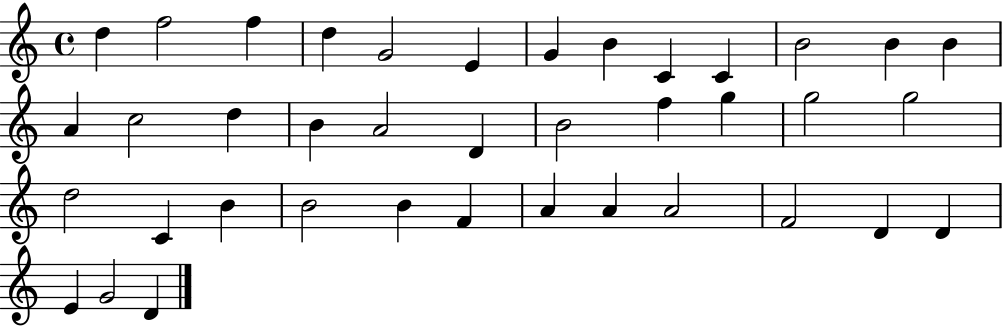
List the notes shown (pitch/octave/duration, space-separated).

D5/q F5/h F5/q D5/q G4/h E4/q G4/q B4/q C4/q C4/q B4/h B4/q B4/q A4/q C5/h D5/q B4/q A4/h D4/q B4/h F5/q G5/q G5/h G5/h D5/h C4/q B4/q B4/h B4/q F4/q A4/q A4/q A4/h F4/h D4/q D4/q E4/q G4/h D4/q